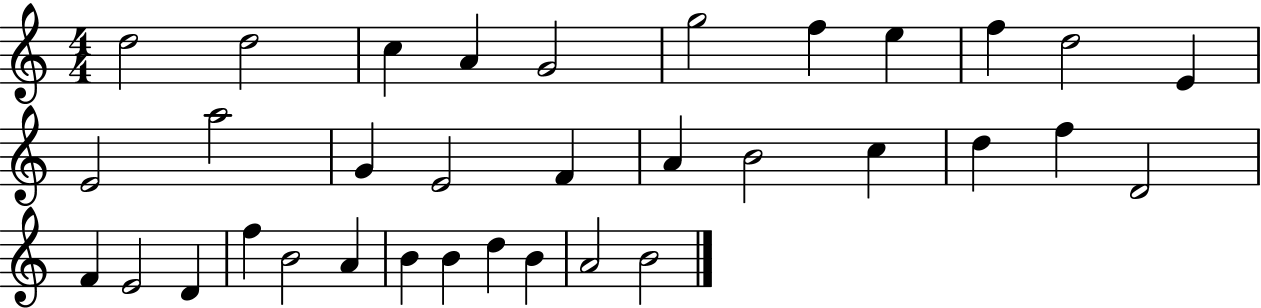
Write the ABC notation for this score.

X:1
T:
M:4/4
L:1/8
K:C
d4 d4 | c2 A2 G4 | g4 f2 e2 | f2 d4 E2 |
E4 a4 | G2 E4 F2 | A2 B4 c2 | d2 f2 D4 |
F2 E4 D2 | f2 B4 A2 | B2 B2 d2 B2 | A4 B4 |]